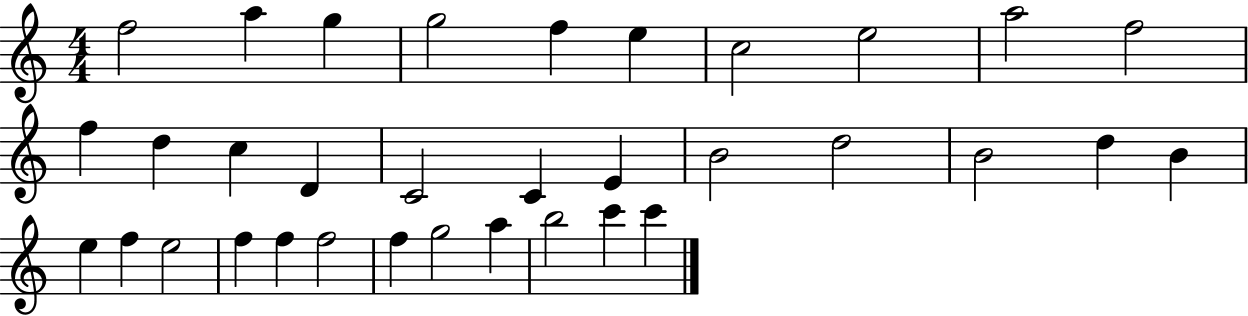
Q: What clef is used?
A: treble